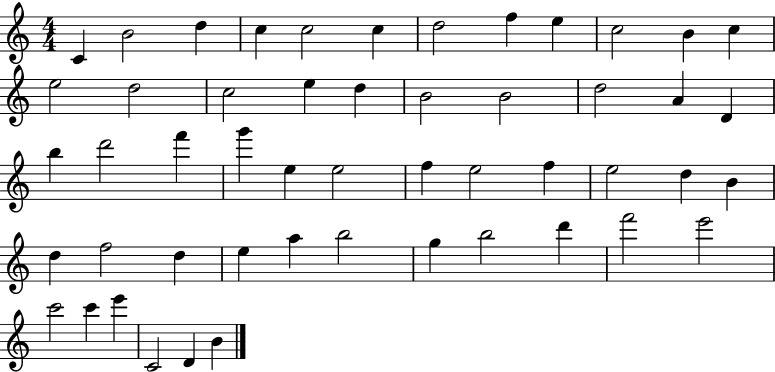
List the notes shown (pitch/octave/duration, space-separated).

C4/q B4/h D5/q C5/q C5/h C5/q D5/h F5/q E5/q C5/h B4/q C5/q E5/h D5/h C5/h E5/q D5/q B4/h B4/h D5/h A4/q D4/q B5/q D6/h F6/q G6/q E5/q E5/h F5/q E5/h F5/q E5/h D5/q B4/q D5/q F5/h D5/q E5/q A5/q B5/h G5/q B5/h D6/q F6/h E6/h C6/h C6/q E6/q C4/h D4/q B4/q